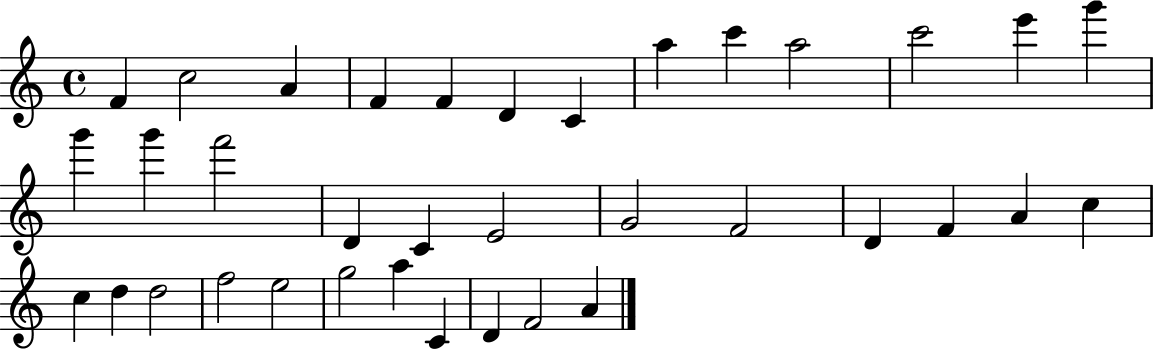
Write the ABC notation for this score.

X:1
T:
M:C
L:1/8
K:C
F2 c4 A2 | F2 F2 D2 C2 | a2 c'2 a4 | c'4 e'2 g'2 |
g'2 g'2 f'4 | D2 C2 E4 | G4 F4 | D2 F2 A2 c2 |
c2 d2 d4 | f4 e4 | g4 a2 C2 | D2 F4 A2 |]